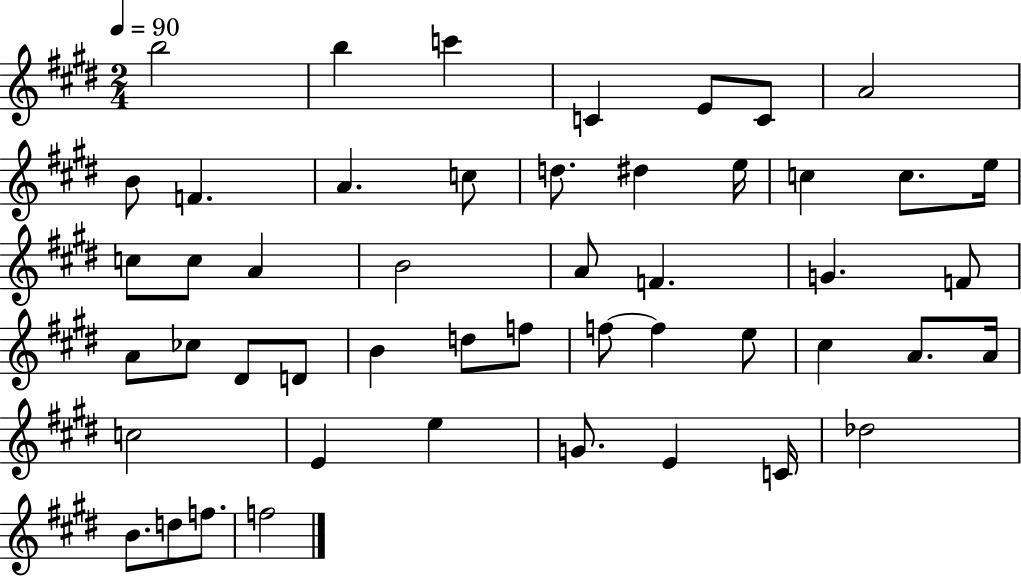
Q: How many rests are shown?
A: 0